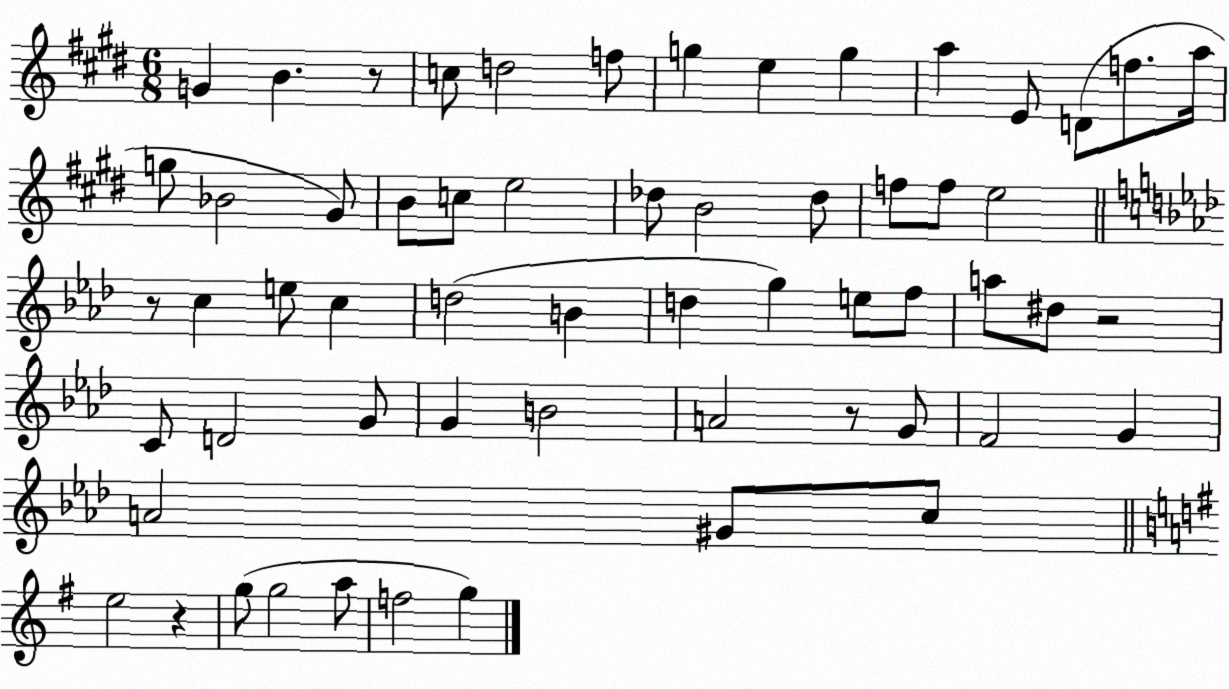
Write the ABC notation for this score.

X:1
T:
M:6/8
L:1/8
K:E
=G2 B3 z | =c =d4 =f | =g2 e2 =g2 | a2 E (=D =f3/2 a/2 |
=g _B4 ^G) | B =c e4 | _d B4 _d | =f =f e4 ||
K:Fm
z c2 =e c2 | (=d4 =B2 | =d2 g2) =e f | =a ^d z4 |
C =D4 G | G2 =B4 | =A4 z G | F4 G2 |
=A4 ^G c ||
K:G
e4 z2 | (g g4 a | =f4 g2) |]